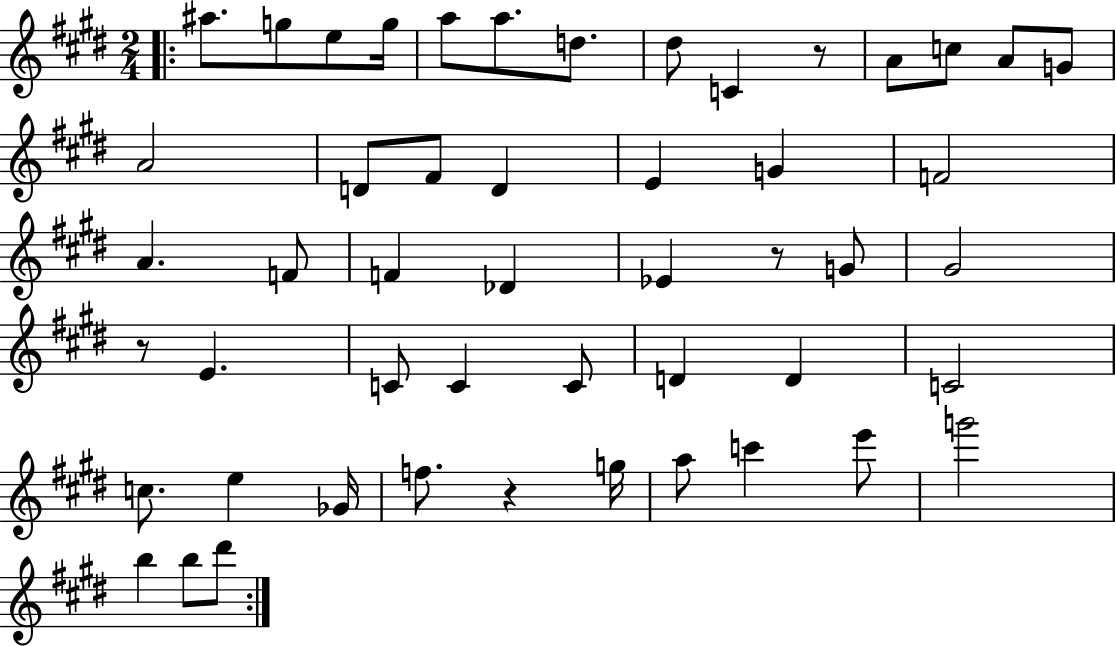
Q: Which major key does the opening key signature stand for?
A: E major